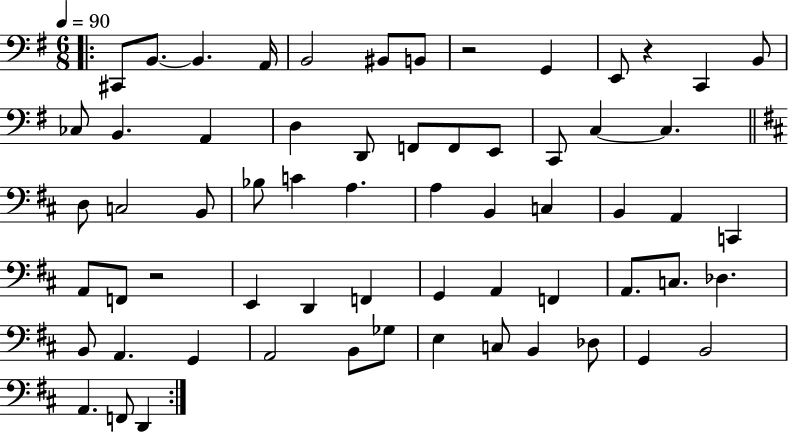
{
  \clef bass
  \numericTimeSignature
  \time 6/8
  \key g \major
  \tempo 4 = 90
  \repeat volta 2 { \bar ".|:" cis,8 b,8.~ b,4. a,16 | b,2 bis,8 b,8 | r2 g,4 | e,8 r4 c,4 b,8 | \break ces8 b,4. a,4 | d4 d,8 f,8 f,8 e,8 | c,8 c4~ c4. | \bar "||" \break \key b \minor d8 c2 b,8 | bes8 c'4 a4. | a4 b,4 c4 | b,4 a,4 c,4 | \break a,8 f,8 r2 | e,4 d,4 f,4 | g,4 a,4 f,4 | a,8. c8. des4. | \break b,8 a,4. g,4 | a,2 b,8 ges8 | e4 c8 b,4 des8 | g,4 b,2 | \break a,4. f,8 d,4 | }
}